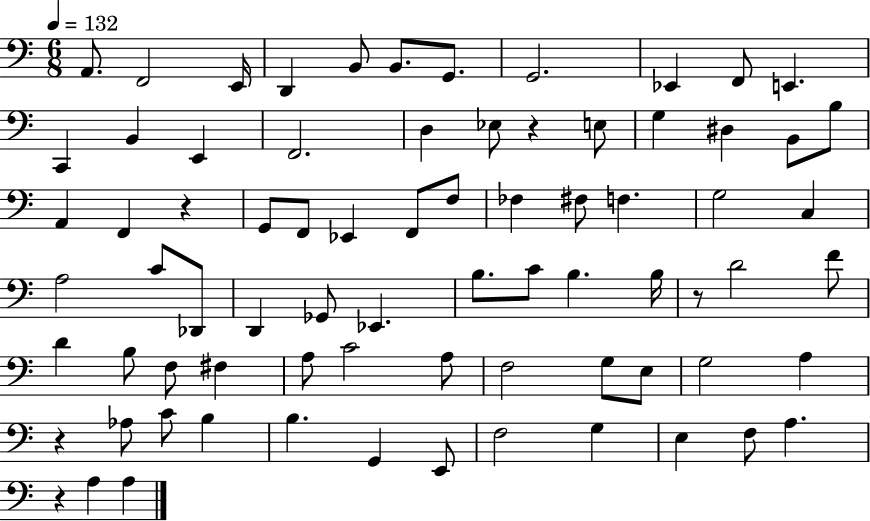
A2/e. F2/h E2/s D2/q B2/e B2/e. G2/e. G2/h. Eb2/q F2/e E2/q. C2/q B2/q E2/q F2/h. D3/q Eb3/e R/q E3/e G3/q D#3/q B2/e B3/e A2/q F2/q R/q G2/e F2/e Eb2/q F2/e F3/e Fb3/q F#3/e F3/q. G3/h C3/q A3/h C4/e Db2/e D2/q Gb2/e Eb2/q. B3/e. C4/e B3/q. B3/s R/e D4/h F4/e D4/q B3/e F3/e F#3/q A3/e C4/h A3/e F3/h G3/e E3/e G3/h A3/q R/q Ab3/e C4/e B3/q B3/q. G2/q E2/e F3/h G3/q E3/q F3/e A3/q. R/q A3/q A3/q